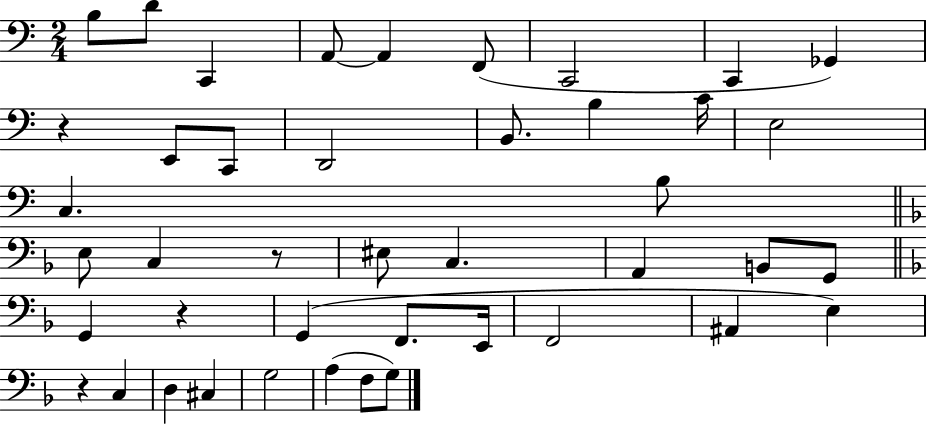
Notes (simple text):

B3/e D4/e C2/q A2/e A2/q F2/e C2/h C2/q Gb2/q R/q E2/e C2/e D2/h B2/e. B3/q C4/s E3/h C3/q. B3/e E3/e C3/q R/e E#3/e C3/q. A2/q B2/e G2/e G2/q R/q G2/q F2/e. E2/s F2/h A#2/q E3/q R/q C3/q D3/q C#3/q G3/h A3/q F3/e G3/e